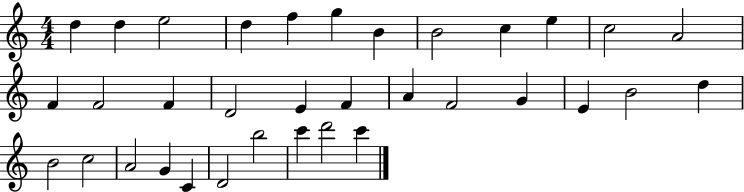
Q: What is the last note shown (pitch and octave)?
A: C6